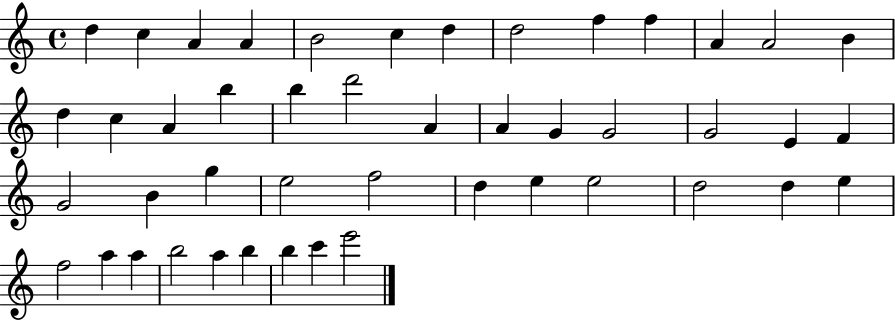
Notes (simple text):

D5/q C5/q A4/q A4/q B4/h C5/q D5/q D5/h F5/q F5/q A4/q A4/h B4/q D5/q C5/q A4/q B5/q B5/q D6/h A4/q A4/q G4/q G4/h G4/h E4/q F4/q G4/h B4/q G5/q E5/h F5/h D5/q E5/q E5/h D5/h D5/q E5/q F5/h A5/q A5/q B5/h A5/q B5/q B5/q C6/q E6/h